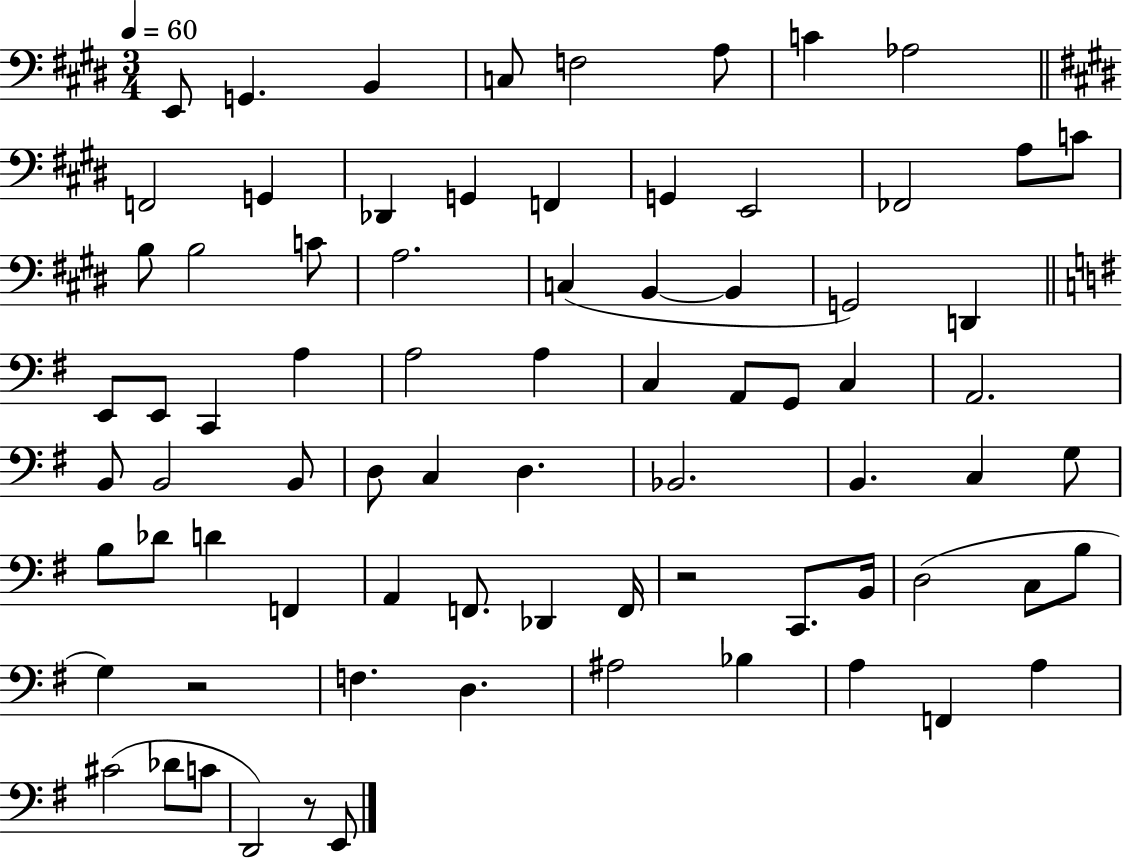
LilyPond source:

{
  \clef bass
  \numericTimeSignature
  \time 3/4
  \key e \major
  \tempo 4 = 60
  e,8 g,4. b,4 | c8 f2 a8 | c'4 aes2 | \bar "||" \break \key e \major f,2 g,4 | des,4 g,4 f,4 | g,4 e,2 | fes,2 a8 c'8 | \break b8 b2 c'8 | a2. | c4( b,4~ b,4 | g,2) d,4 | \break \bar "||" \break \key g \major e,8 e,8 c,4 a4 | a2 a4 | c4 a,8 g,8 c4 | a,2. | \break b,8 b,2 b,8 | d8 c4 d4. | bes,2. | b,4. c4 g8 | \break b8 des'8 d'4 f,4 | a,4 f,8. des,4 f,16 | r2 c,8. b,16 | d2( c8 b8 | \break g4) r2 | f4. d4. | ais2 bes4 | a4 f,4 a4 | \break cis'2( des'8 c'8 | d,2) r8 e,8 | \bar "|."
}